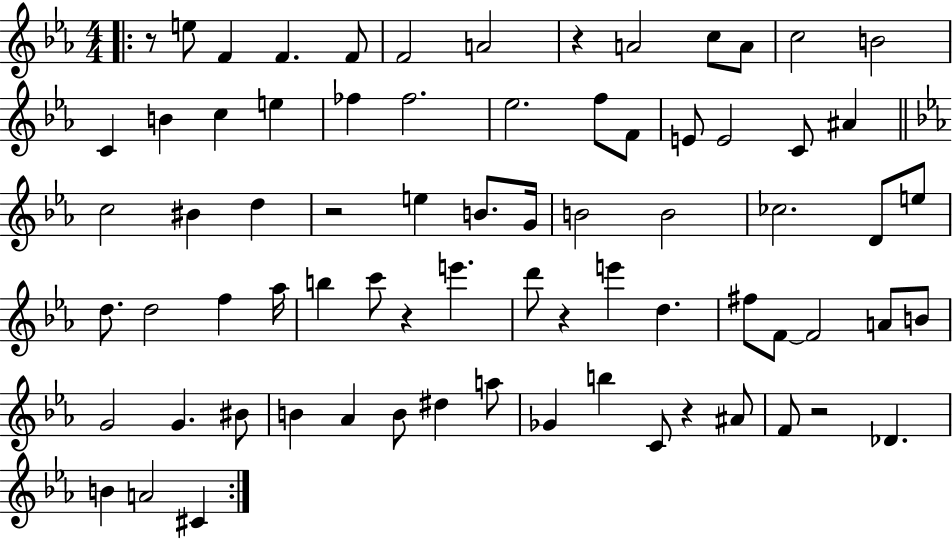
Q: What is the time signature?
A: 4/4